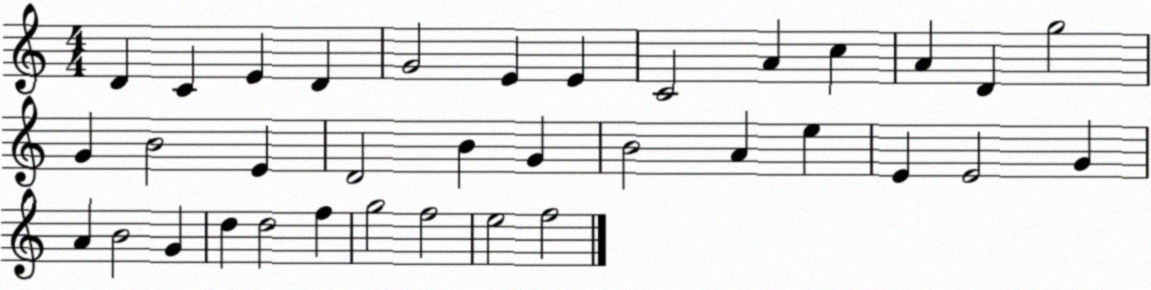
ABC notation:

X:1
T:
M:4/4
L:1/8
K:C
D2 C2 E2 D2 | G4 E2 E2 | C4 A2 c2 | A2 D2 g4 |
G2 B4 E2 | D4 B2 G2 | B4 A2 e2 | E2 E4 G2 |
A2 B4 G2 | d2 d4 f2 | g4 f4 | e4 f4 |]